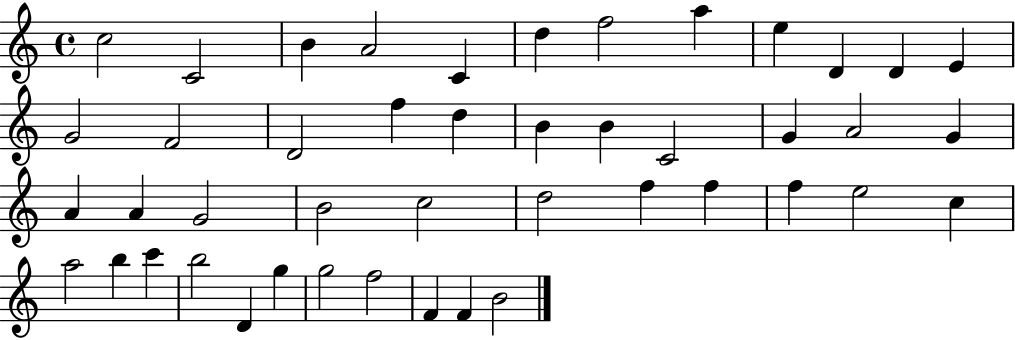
X:1
T:
M:C
L:1/8
K:C
c4 C4 | B2 A4 C2 | d2 f4 a2 | e2 D2 D2 E2 |
G4 F4 | D4 f2 d2 | B2 B2 C4 | G2 A4 G2 |
A2 A2 G4 | B4 c4 | d4 f2 f2 | f2 e4 c2 |
a4 b2 c'2 | b4 D2 g2 | g4 f4 | F2 F2 B4 |]